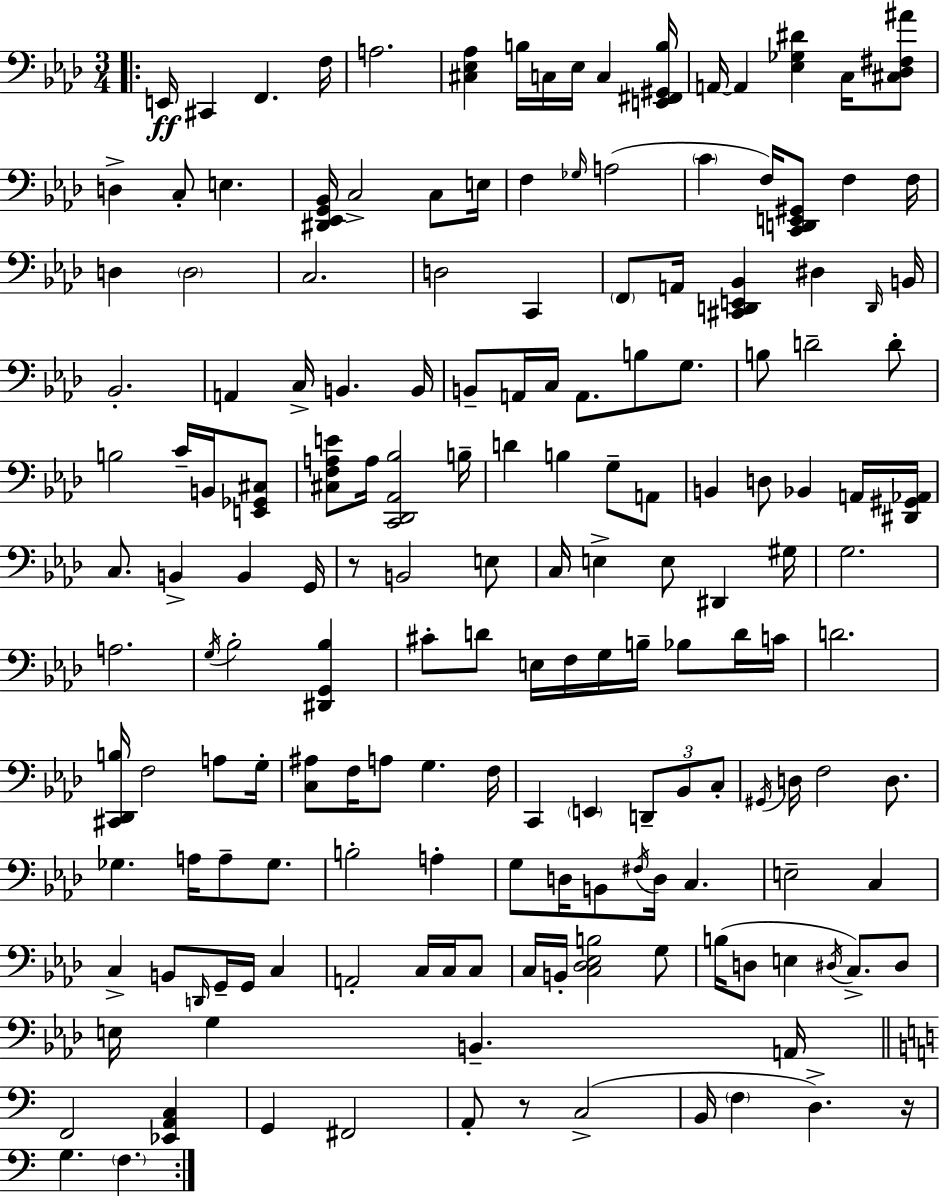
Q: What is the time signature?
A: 3/4